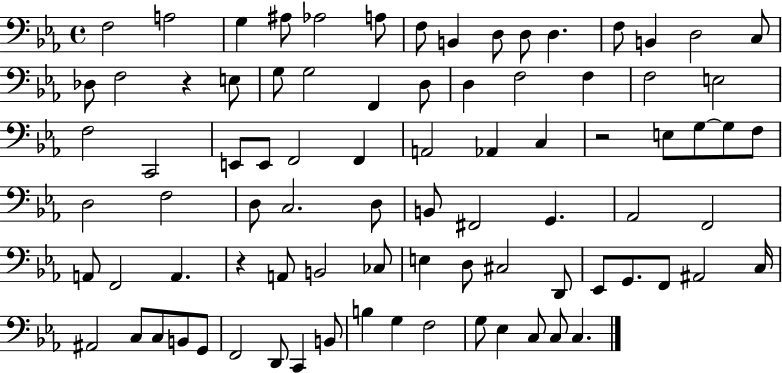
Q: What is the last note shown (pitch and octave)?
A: C3